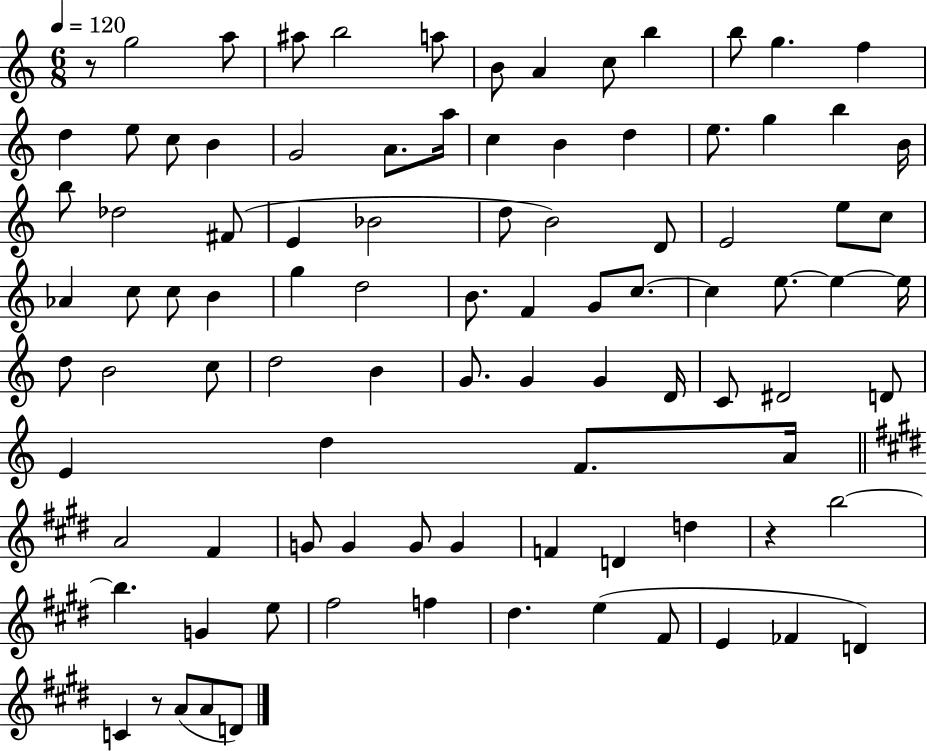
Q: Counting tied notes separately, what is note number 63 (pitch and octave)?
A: D4